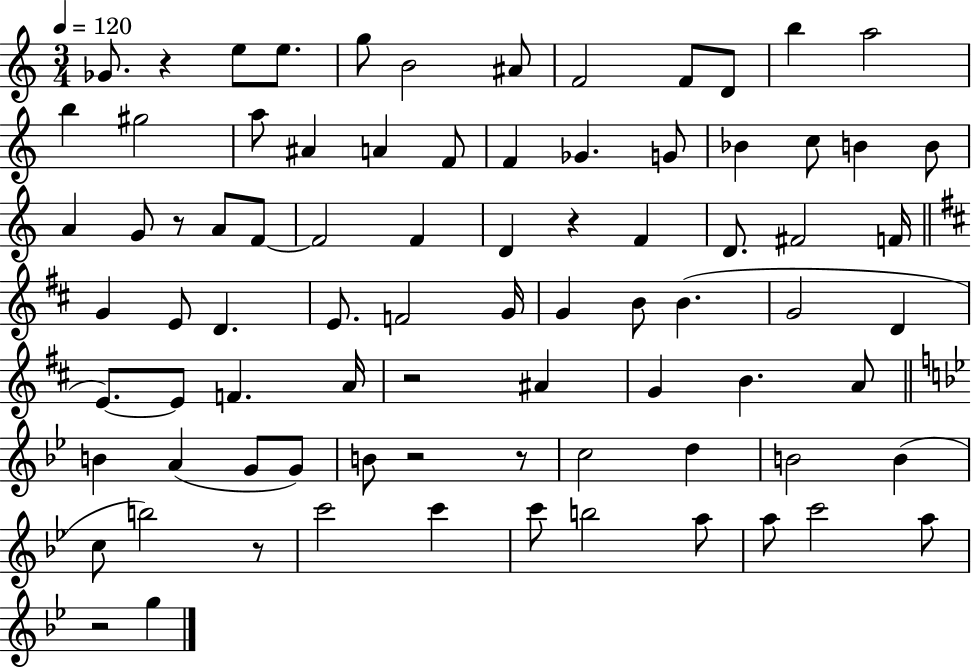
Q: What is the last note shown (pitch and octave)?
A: G5